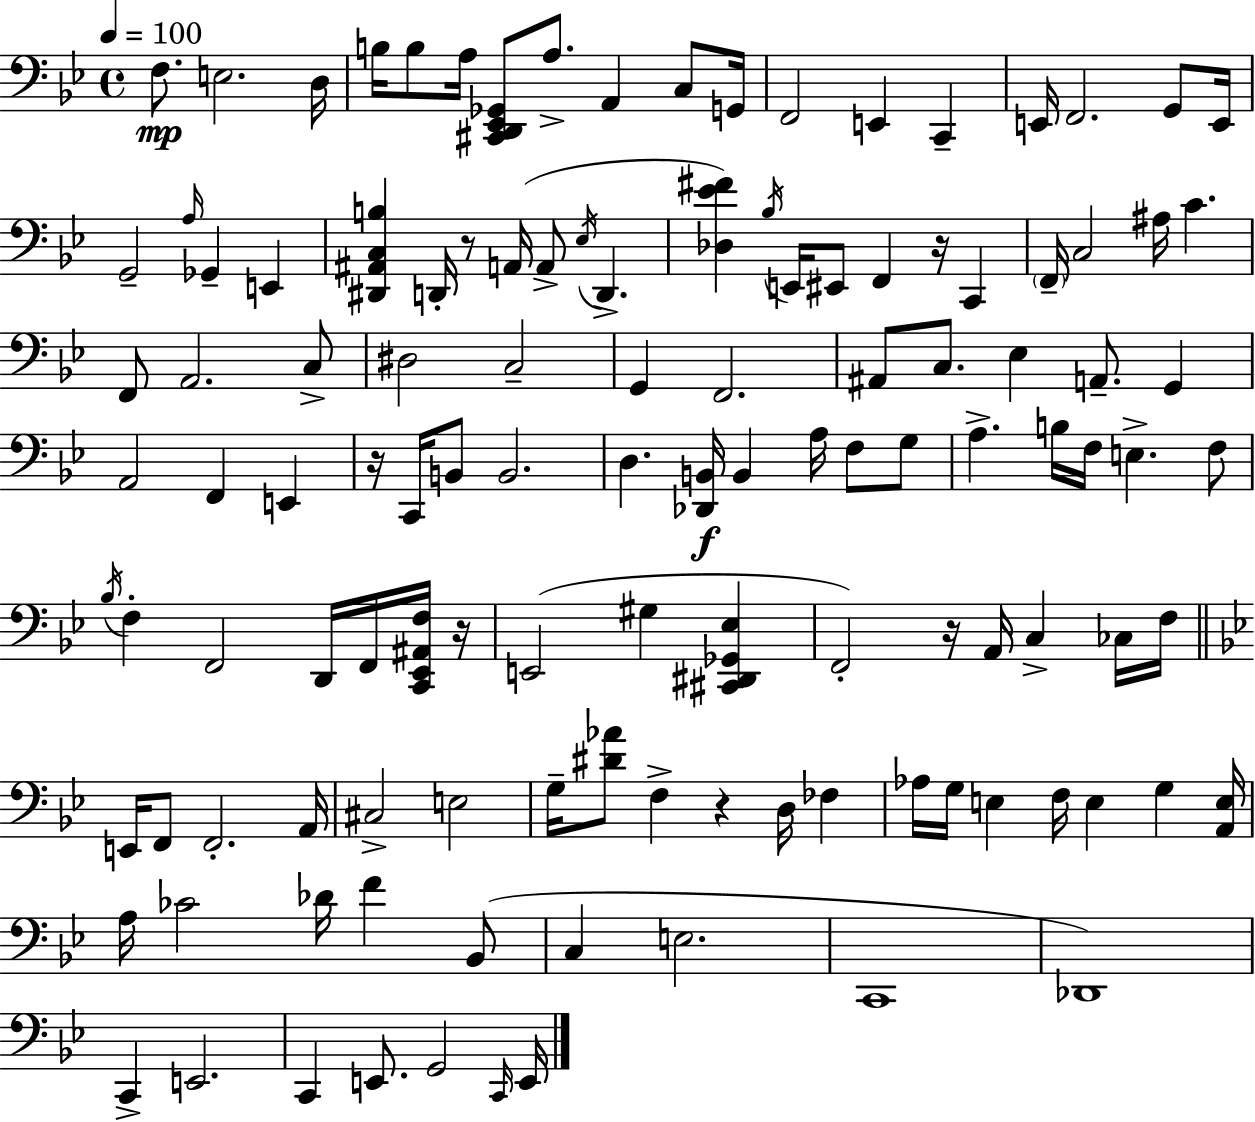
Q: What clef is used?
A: bass